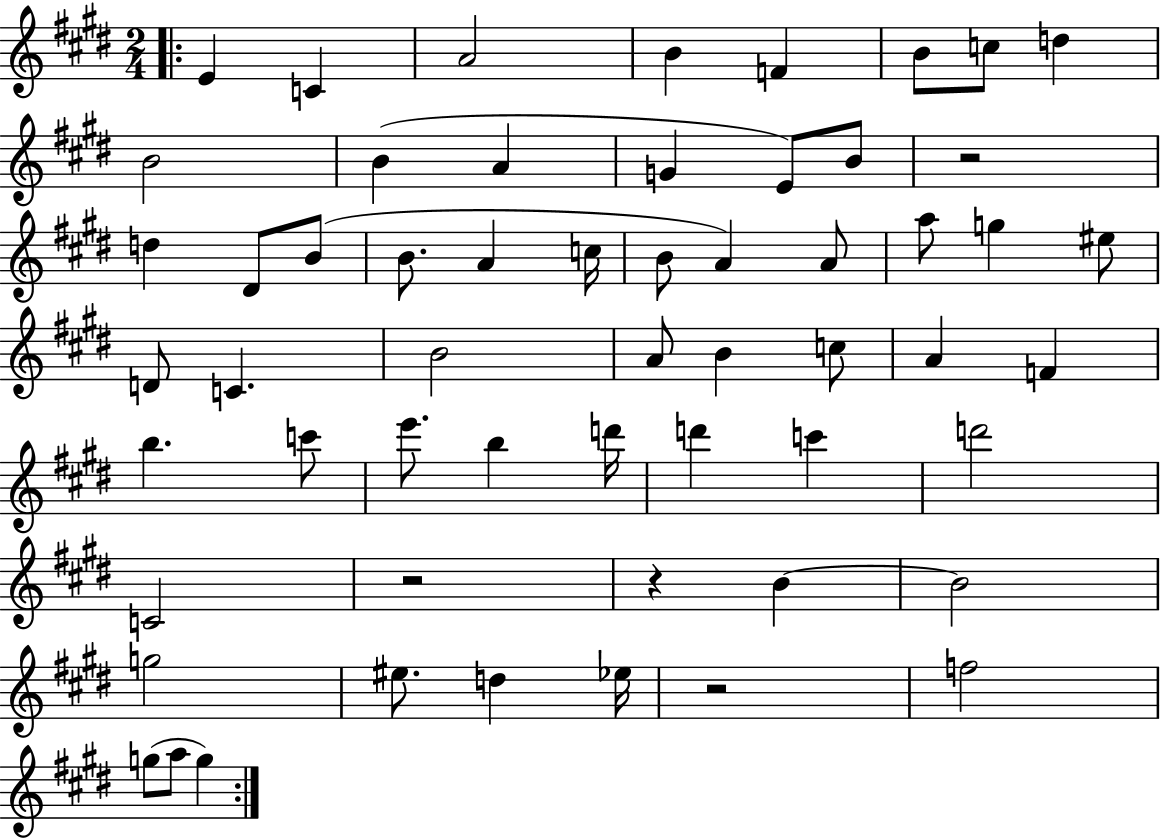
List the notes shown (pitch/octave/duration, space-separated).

E4/q C4/q A4/h B4/q F4/q B4/e C5/e D5/q B4/h B4/q A4/q G4/q E4/e B4/e R/h D5/q D#4/e B4/e B4/e. A4/q C5/s B4/e A4/q A4/e A5/e G5/q E#5/e D4/e C4/q. B4/h A4/e B4/q C5/e A4/q F4/q B5/q. C6/e E6/e. B5/q D6/s D6/q C6/q D6/h C4/h R/h R/q B4/q B4/h G5/h E#5/e. D5/q Eb5/s R/h F5/h G5/e A5/e G5/q